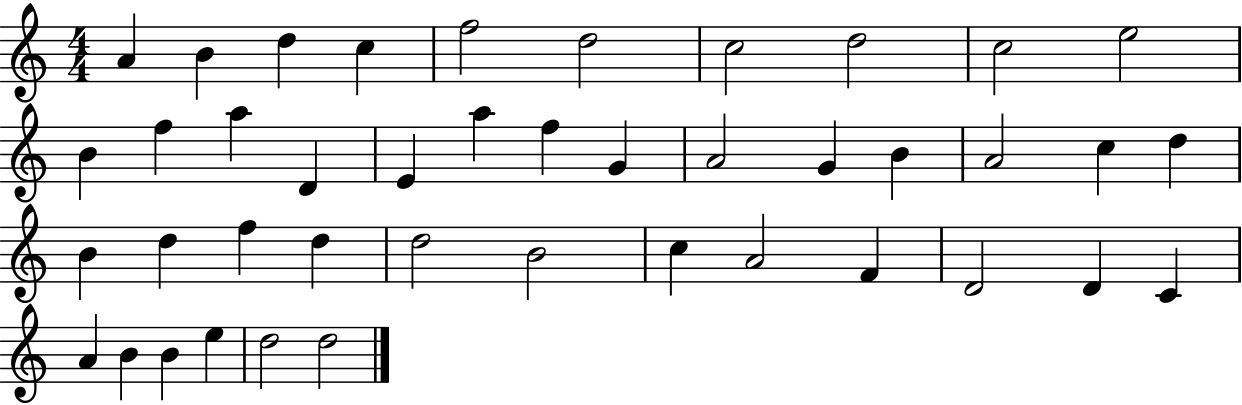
{
  \clef treble
  \numericTimeSignature
  \time 4/4
  \key c \major
  a'4 b'4 d''4 c''4 | f''2 d''2 | c''2 d''2 | c''2 e''2 | \break b'4 f''4 a''4 d'4 | e'4 a''4 f''4 g'4 | a'2 g'4 b'4 | a'2 c''4 d''4 | \break b'4 d''4 f''4 d''4 | d''2 b'2 | c''4 a'2 f'4 | d'2 d'4 c'4 | \break a'4 b'4 b'4 e''4 | d''2 d''2 | \bar "|."
}